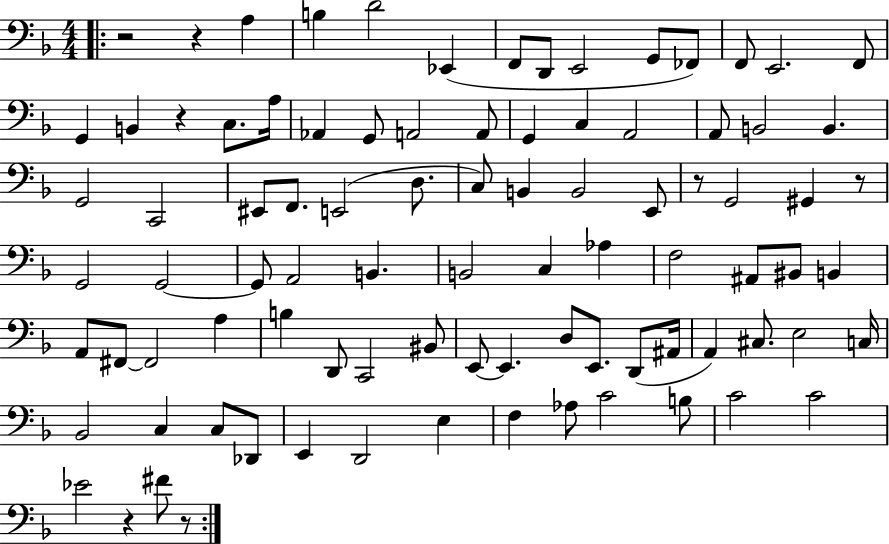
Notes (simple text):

R/h R/q A3/q B3/q D4/h Eb2/q F2/e D2/e E2/h G2/e Fb2/e F2/e E2/h. F2/e G2/q B2/q R/q C3/e. A3/s Ab2/q G2/e A2/h A2/e G2/q C3/q A2/h A2/e B2/h B2/q. G2/h C2/h E#2/e F2/e. E2/h D3/e. C3/e B2/q B2/h E2/e R/e G2/h G#2/q R/e G2/h G2/h G2/e A2/h B2/q. B2/h C3/q Ab3/q F3/h A#2/e B#2/e B2/q A2/e F#2/e F#2/h A3/q B3/q D2/e C2/h B#2/e E2/e E2/q. D3/e E2/e. D2/e A#2/s A2/q C#3/e. E3/h C3/s Bb2/h C3/q C3/e Db2/e E2/q D2/h E3/q F3/q Ab3/e C4/h B3/e C4/h C4/h Eb4/h R/q F#4/e R/e